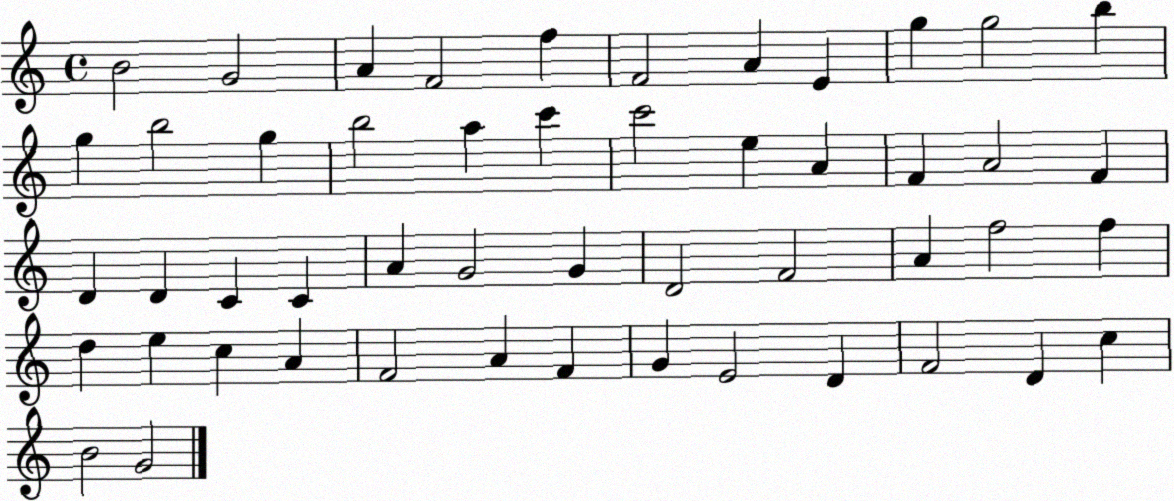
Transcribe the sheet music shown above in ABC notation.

X:1
T:
M:C
L:1/8
K:C
B4 G4 | A2 F4 f2 | F4 A2 E2 | g2 g4 b2 |
g2 b4 g2 | b4 a2 c'2 | c'4 e2 A2 | F2 A4 F2 |
D2 D2 C2 C2 | A2 G4 G2 | D4 F4 | A2 f4 f2 |
d2 e2 c2 A2 | F4 A2 F2 | G2 E4 D2 | F4 D2 c2 |
B4 G4 |]